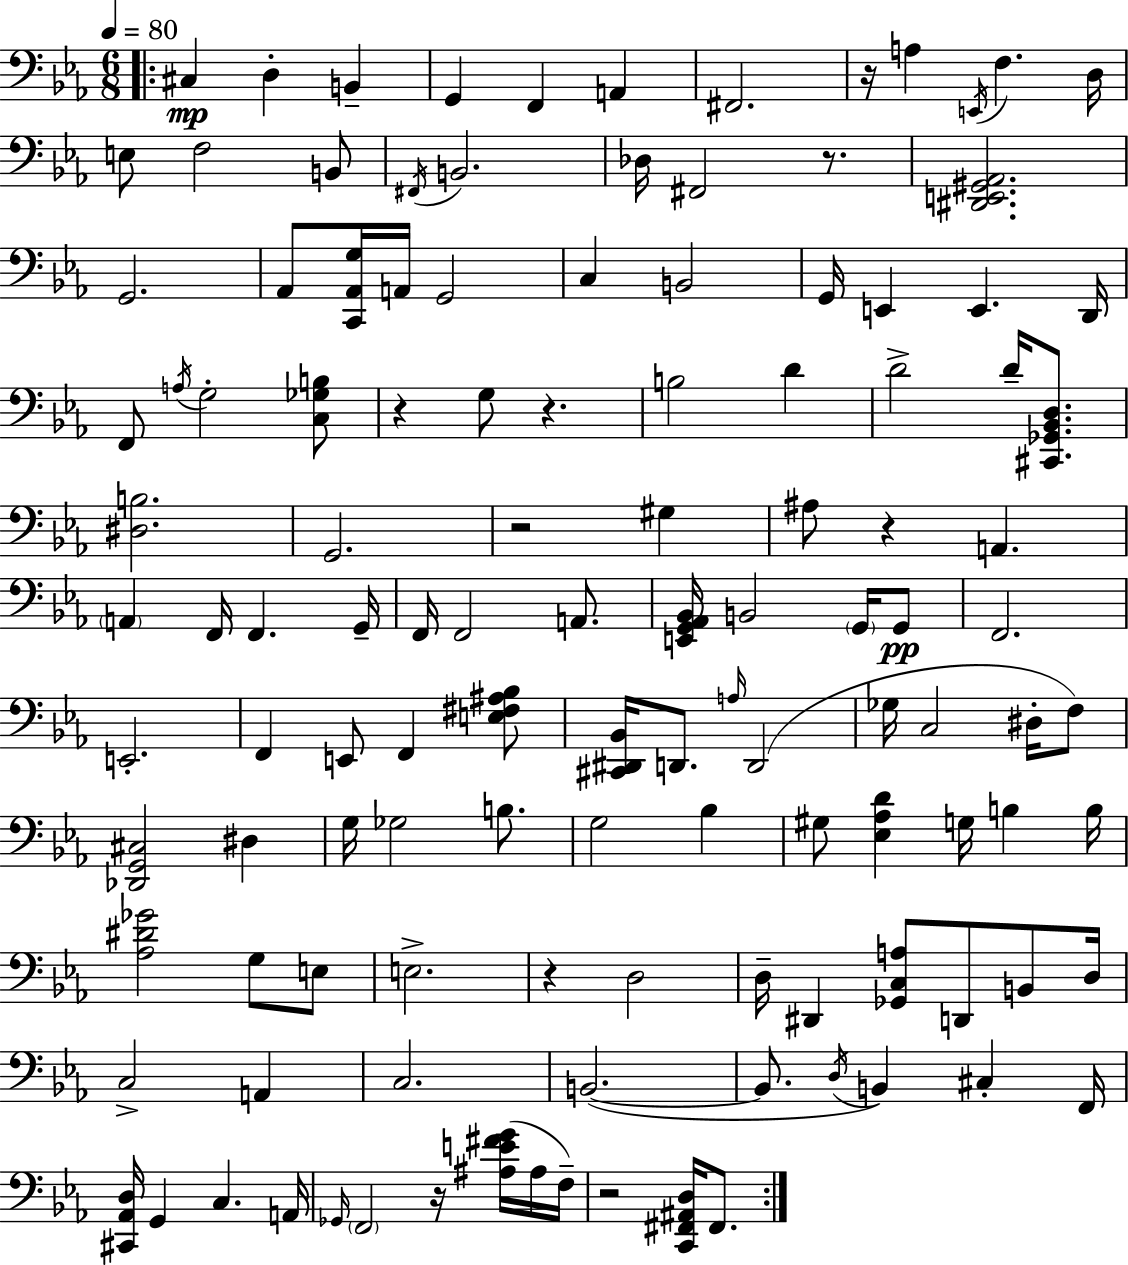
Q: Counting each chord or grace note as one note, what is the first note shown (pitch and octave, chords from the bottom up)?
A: C#3